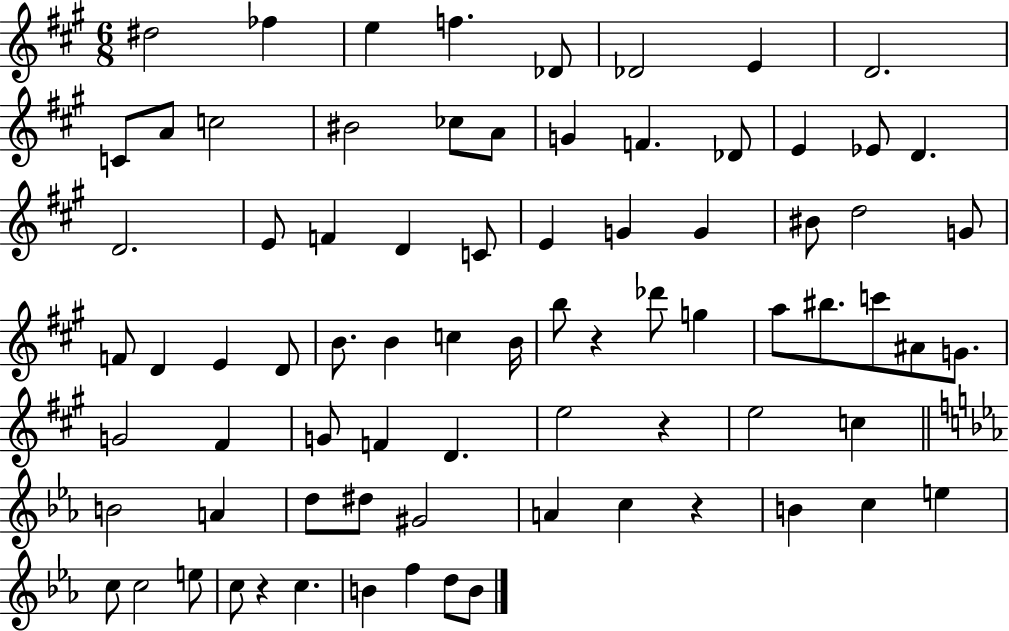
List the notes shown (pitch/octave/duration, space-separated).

D#5/h Fb5/q E5/q F5/q. Db4/e Db4/h E4/q D4/h. C4/e A4/e C5/h B#4/h Cb5/e A4/e G4/q F4/q. Db4/e E4/q Eb4/e D4/q. D4/h. E4/e F4/q D4/q C4/e E4/q G4/q G4/q B#4/e D5/h G4/e F4/e D4/q E4/q D4/e B4/e. B4/q C5/q B4/s B5/e R/q Db6/e G5/q A5/e B#5/e. C6/e A#4/e G4/e. G4/h F#4/q G4/e F4/q D4/q. E5/h R/q E5/h C5/q B4/h A4/q D5/e D#5/e G#4/h A4/q C5/q R/q B4/q C5/q E5/q C5/e C5/h E5/e C5/e R/q C5/q. B4/q F5/q D5/e B4/e